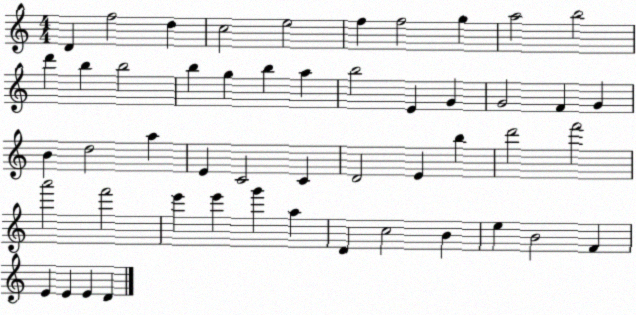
X:1
T:
M:4/4
L:1/8
K:C
D2 f4 d2 | c4 e4 | f2 f4 g2 | a4 b4 |
d'2 b2 b4 | b2 g2 b2 a2 | b4 E2 G2 | G4 F2 G2 |
B2 d4 a2 | E2 C4 C2 | D4 E2 b2 | d'4 f'4 |
a'4 f'4 | e'2 e'2 g'2 a2 | D2 c4 B2 | e2 B4 F2 |
E2 E2 E2 D2 |]